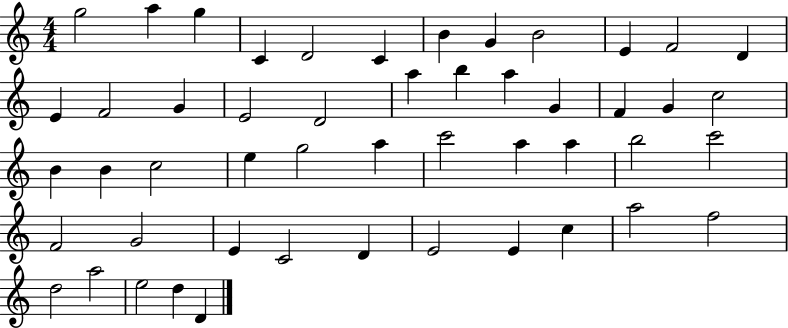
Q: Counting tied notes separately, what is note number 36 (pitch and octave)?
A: F4